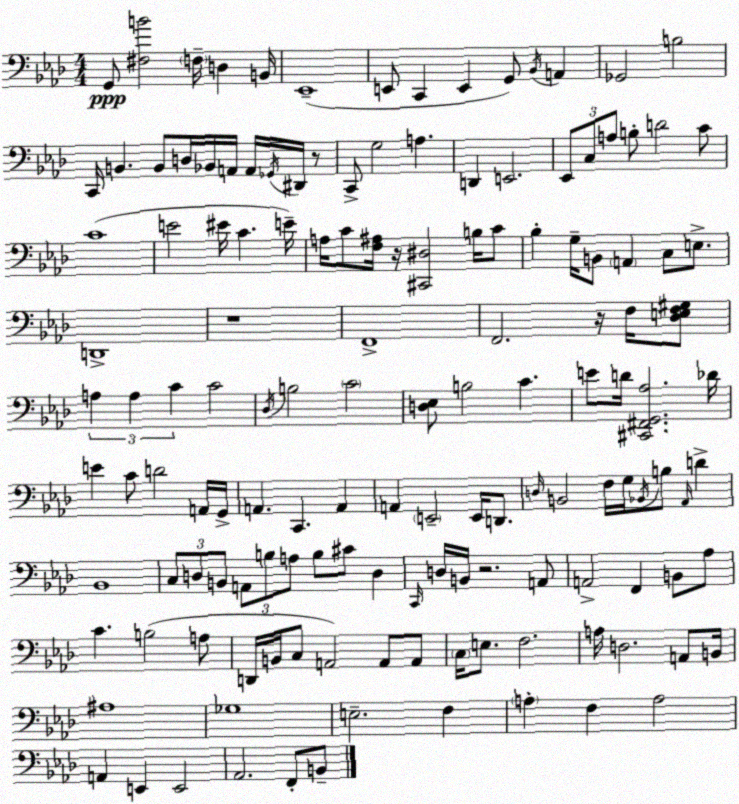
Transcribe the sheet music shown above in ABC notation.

X:1
T:
M:4/4
L:1/8
K:Fm clef=bass
!ppp!G,, [^F,=B]4 !tenuto!=F,/2 =D,2 =B,,/2 | (!tenuto!E,,8 | =E,, C,,2 =E,,2 G,,) {/B,,/2} =A,,2 | _G,,4 =B,4 |
C,,/2 =B,,3 =B,, =D,/2 _B,,/2 =A,,/2 =A,,/2 {/_G,,/2} ^D,,/2 z | !accent!C,, G,4 =A,3 | =D,,2 =E,,6 | (3E,, C, =A, .=B, =D4 C |
(C8 | =E4 ^E/2 C3 !tenuto!=E/2) | =A,/2 C [F,^A,]/2 z/2 [^C,,^D,]4 =B,/2 =C | .B,2 !tenuto!G,/2 =B,, =A,,2 C, !accent!=E,3/2 |
!accent!=D,,8 | z8 | !accent!F,,8 | F,,6 z/2 F,/2 [D,=E,F,^G,] |
(3=A,2 =A,2 C2 C4 | {/D,/2} =B,4 C4 | [=D,E,] =B,4 C3 | =E =D/2 [^C,,^F,,G,,A,]6 _D/2 |
=E2 C =D4 =A,,/2 !accent!G,,/2 | =A,,3 C,,3 =A,,2 | =A,,2 !tenuto!=E,,4 =E,,/2 =D,,3/2 | {=D,/2} =B,,4 F,/2 G,/2 {/_B,,/2} =B, {A,,/2} !accent!=D2 |
B,,8 | (3C, =D, =B,, (3=A,, =B, =A, =B, ^C =D,2 | {C,,/2} =D,/2 =B,,/2 z6 =A,, | !accent!=A,,4 F,,2 =B,, _A, |
C3 (=B,4 =A, | =D,,/2 =B,,/2 C, =A,,4) =A,, =A,, | C,/2 =E,3/2 F,6 | =A,/2 =D,6 =A,, =B,,/2 |
^A,8 | _G,8 | !tenuto!=E,6 F,2 | .=A,2 F,2 =A,4 |
=A,,2 =E,,2 =E,,4 | A,,6 .F,, !tenuto!=B,, |]